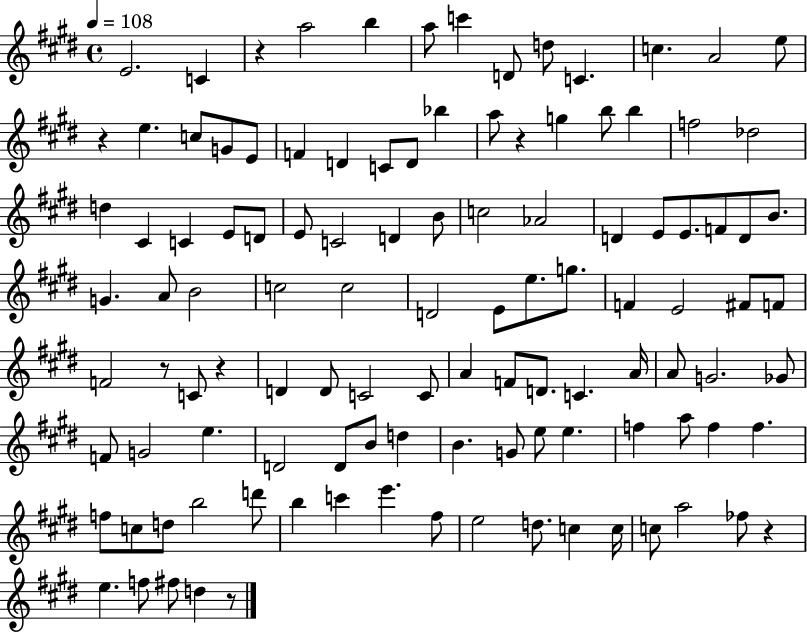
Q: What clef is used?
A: treble